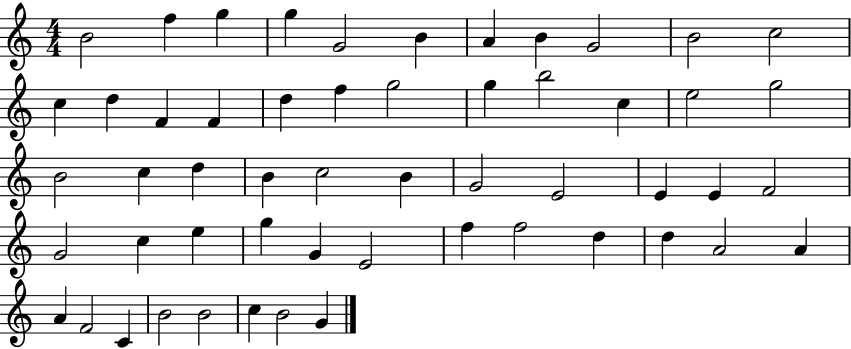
X:1
T:
M:4/4
L:1/8
K:C
B4 f2 g2 | g2 G4 B2 | A2 B2 G4 | B4 c4 |
c2 d2 F2 F2 | d2 f2 g4 | g2 b4 c2 | e4 g4 |
B4 c2 d2 | B2 c4 B2 | G4 E4 | E2 E2 F4 |
G4 c2 e2 | g2 G2 E4 | f2 f4 d2 | d2 A4 A2 |
A2 F4 C2 | B4 B4 | c2 B4 G2 |]